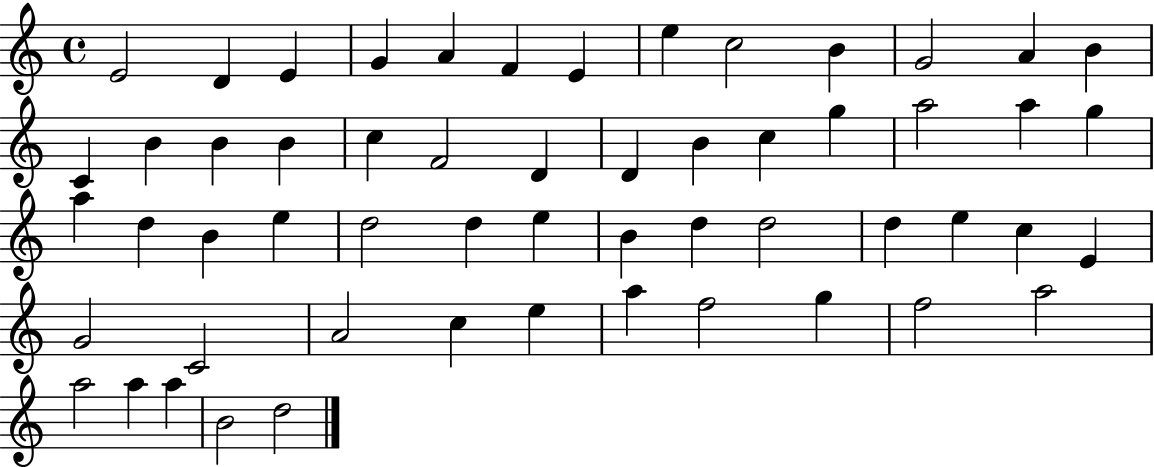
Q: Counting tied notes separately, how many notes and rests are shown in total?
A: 56